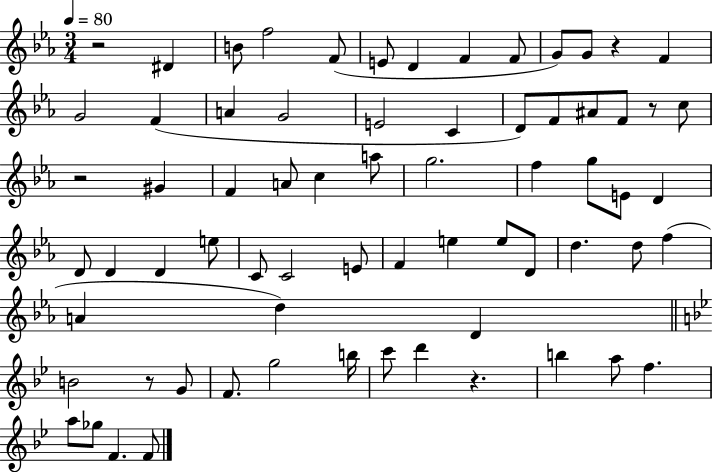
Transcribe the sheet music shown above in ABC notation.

X:1
T:
M:3/4
L:1/8
Q:1/4=80
K:Eb
z4 ^D2 | =B f4 (F | =E D2 F2 F | G) G z2 F2 |
G4 (F2 | =A2 G4 | =E4 C2 | D) F ^A F z c |
z4 ^G2 | F2 =A c2 =a | g6 | f2 g =E D2 |
D D2 D2 =e | C C4 =E | F2 =e2 =e D | d3 d (f2 |
=A2 d2) D2 ||
K:Bb
=B4 z G | F3/2 g4 =b/2 | c' d'2 z3 | =b2 a f3 |
a _g F3 F |]